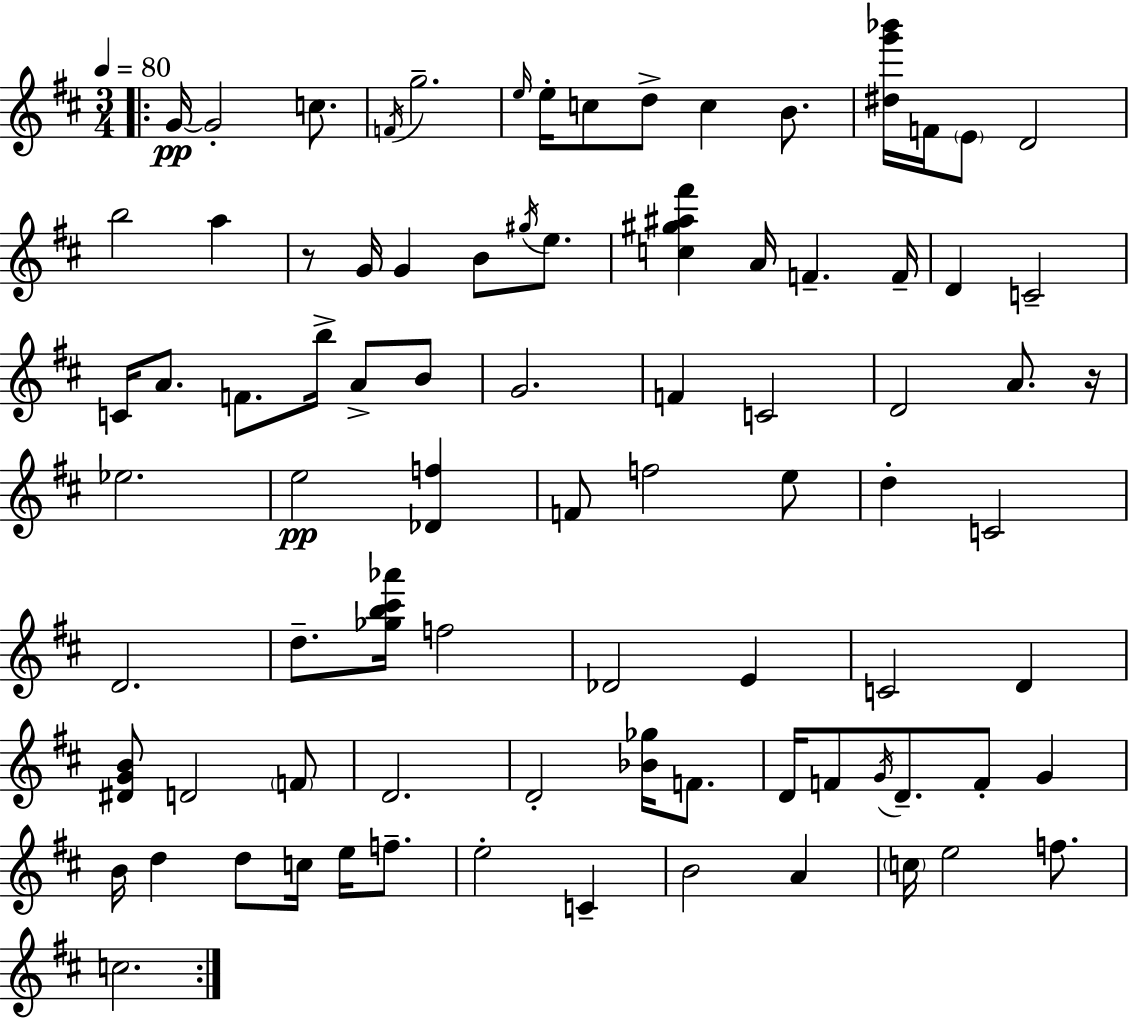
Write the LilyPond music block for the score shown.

{
  \clef treble
  \numericTimeSignature
  \time 3/4
  \key d \major
  \tempo 4 = 80
  \repeat volta 2 { \bar ".|:" g'16~\pp g'2-. c''8. | \acciaccatura { f'16 } g''2.-- | \grace { e''16 } e''16-. c''8 d''8-> c''4 b'8. | <dis'' g''' bes'''>16 f'16 \parenthesize e'8 d'2 | \break b''2 a''4 | r8 g'16 g'4 b'8 \acciaccatura { gis''16 } e''8. | <c'' gis'' ais'' fis'''>4 a'16 f'4.-- f'16-- | d'4 c'2-- | \break c'16 a'8. f'8. b''16-> a'8-> b'8 | g'2. | f'4 c'2 | d'2 a'8. r16 | \break ees''2. | e''2\pp <des' f''>4 | f'8 f''2 e''8 | d''4-. c'2 | \break d'2. | d''8.-- <ges'' b'' cis''' aes'''>16 f''2 | des'2 e'4 | c'2 d'4 | \break <dis' g' b'>8 d'2 \parenthesize f'8 | d'2. | d'2-. <bes' ges''>16 f'8. | d'16 f'8 \acciaccatura { g'16 } d'8.-- f'8-. g'4 | \break b'16 d''4 d''8 c''16 e''16 f''8.-- | e''2-. c'4-- | b'2 a'4 | \parenthesize c''16 e''2 f''8. | \break c''2. | }
}